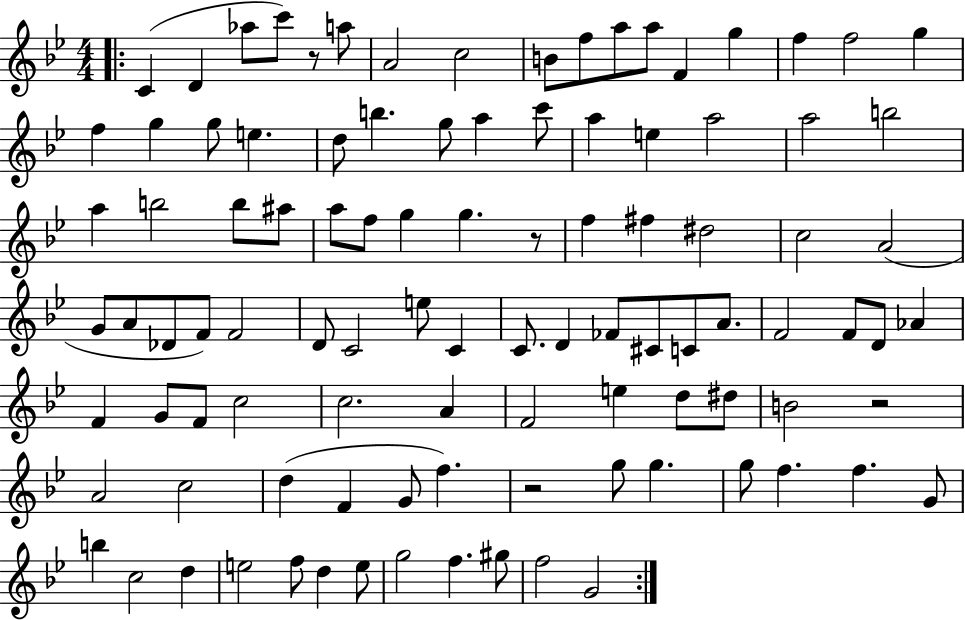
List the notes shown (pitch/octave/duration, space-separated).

C4/q D4/q Ab5/e C6/e R/e A5/e A4/h C5/h B4/e F5/e A5/e A5/e F4/q G5/q F5/q F5/h G5/q F5/q G5/q G5/e E5/q. D5/e B5/q. G5/e A5/q C6/e A5/q E5/q A5/h A5/h B5/h A5/q B5/h B5/e A#5/e A5/e F5/e G5/q G5/q. R/e F5/q F#5/q D#5/h C5/h A4/h G4/e A4/e Db4/e F4/e F4/h D4/e C4/h E5/e C4/q C4/e. D4/q Fb4/e C#4/e C4/e A4/e. F4/h F4/e D4/e Ab4/q F4/q G4/e F4/e C5/h C5/h. A4/q F4/h E5/q D5/e D#5/e B4/h R/h A4/h C5/h D5/q F4/q G4/e F5/q. R/h G5/e G5/q. G5/e F5/q. F5/q. G4/e B5/q C5/h D5/q E5/h F5/e D5/q E5/e G5/h F5/q. G#5/e F5/h G4/h